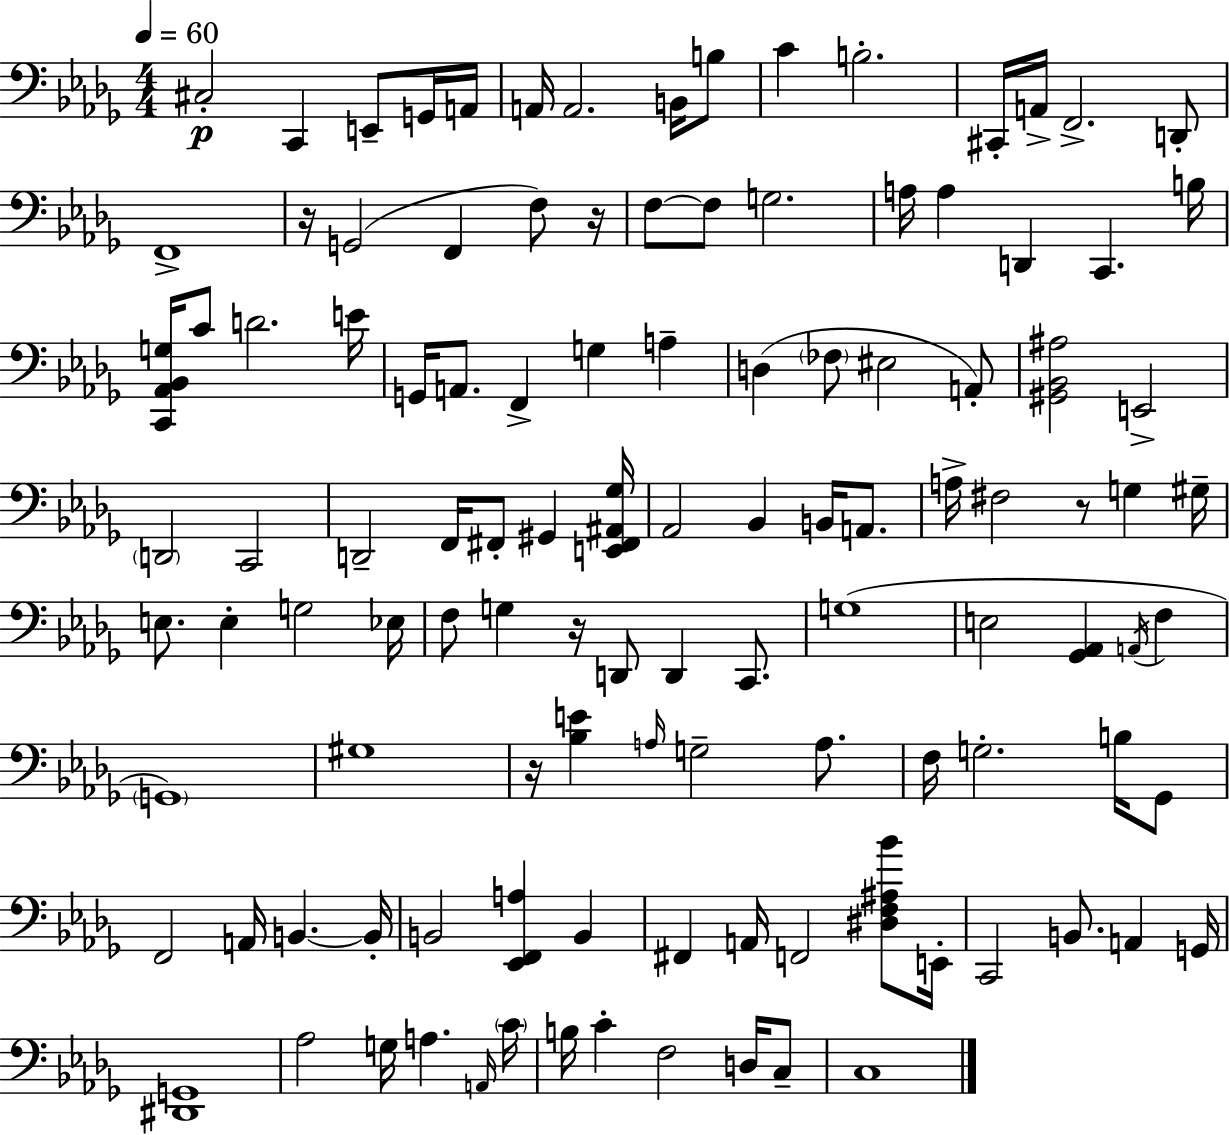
{
  \clef bass
  \numericTimeSignature
  \time 4/4
  \key bes \minor
  \tempo 4 = 60
  cis2-.\p c,4 e,8-- g,16 a,16 | a,16 a,2. b,16 b8 | c'4 b2.-. | cis,16-. a,16-> f,2.-> d,8-. | \break f,1-> | r16 g,2( f,4 f8) r16 | f8~ f8 g2. | a16 a4 d,4 c,4. b16 | \break <c, aes, bes, g>16 c'8 d'2. e'16 | g,16 a,8. f,4-> g4 a4-- | d4( \parenthesize fes8 eis2 a,8-.) | <gis, bes, ais>2 e,2-> | \break \parenthesize d,2 c,2 | d,2-- f,16 fis,8-. gis,4 <e, fis, ais, ges>16 | aes,2 bes,4 b,16 a,8. | a16-> fis2 r8 g4 gis16-- | \break e8. e4-. g2 ees16 | f8 g4 r16 d,8 d,4 c,8. | g1( | e2 <ges, aes,>4 \acciaccatura { a,16 } f4 | \break \parenthesize g,1) | gis1 | r16 <bes e'>4 \grace { a16 } g2-- a8. | f16 g2.-. b16 ges,8 | \break f,2 a,16 b,4.~ b,16-. | b,2 <ees, f, a>4 b,4 | fis,4 a,16 f,2 <dis f ais bes'>8 e,16-. | c,2 b,8. a,4 g,16 | \break <dis, g,>1 | aes2 g16 a4. \grace { a,16 } \parenthesize c'16 | b16 c'4-. f2 d16 c8-- | c1 | \break \bar "|."
}